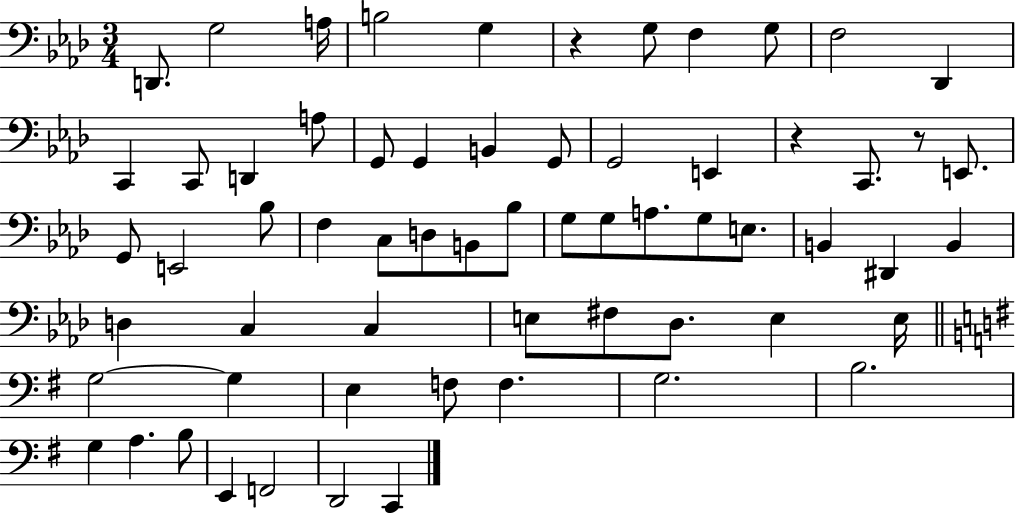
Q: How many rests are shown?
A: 3